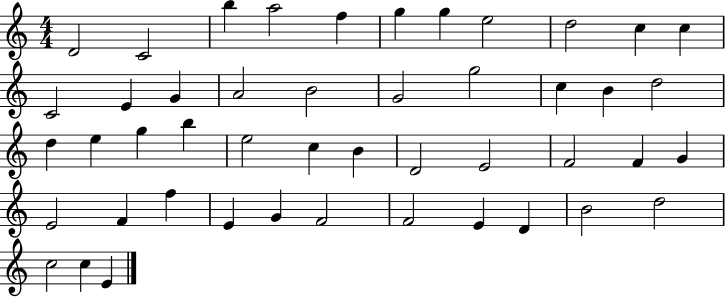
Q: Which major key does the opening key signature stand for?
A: C major